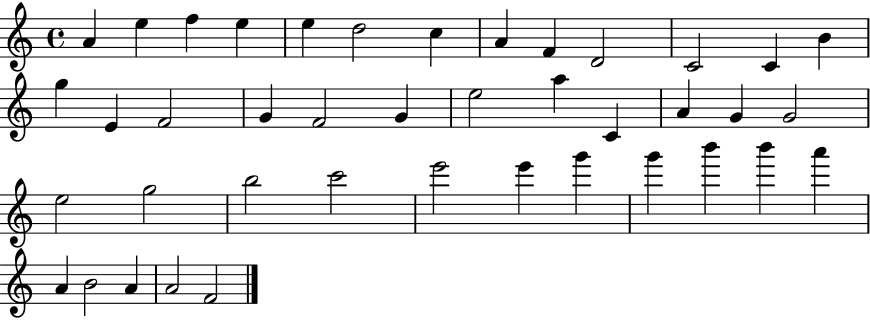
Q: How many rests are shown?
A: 0